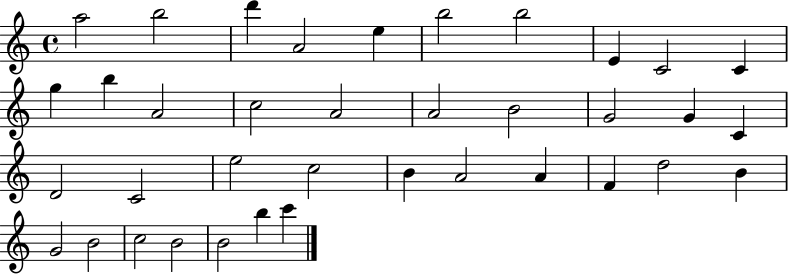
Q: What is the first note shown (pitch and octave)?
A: A5